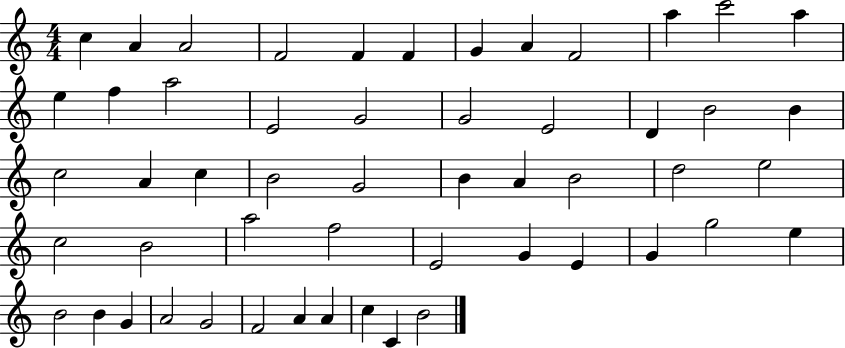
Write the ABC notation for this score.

X:1
T:
M:4/4
L:1/8
K:C
c2 A2 A4 | F4 F2 F2 | G2 A2 F4 | a2 c'4 a2 |
e2 f2 a4 | E4 G4 | G4 E4 | D2 B4 B2 |
c4 A2 c2 | B4 G4 | B2 A2 B4 | d4 e4 |
c4 B4 | a4 f4 | E4 G2 E2 | G2 g4 e2 |
B4 B2 G2 | A4 G4 | F4 A2 A2 | c2 C2 B4 |]